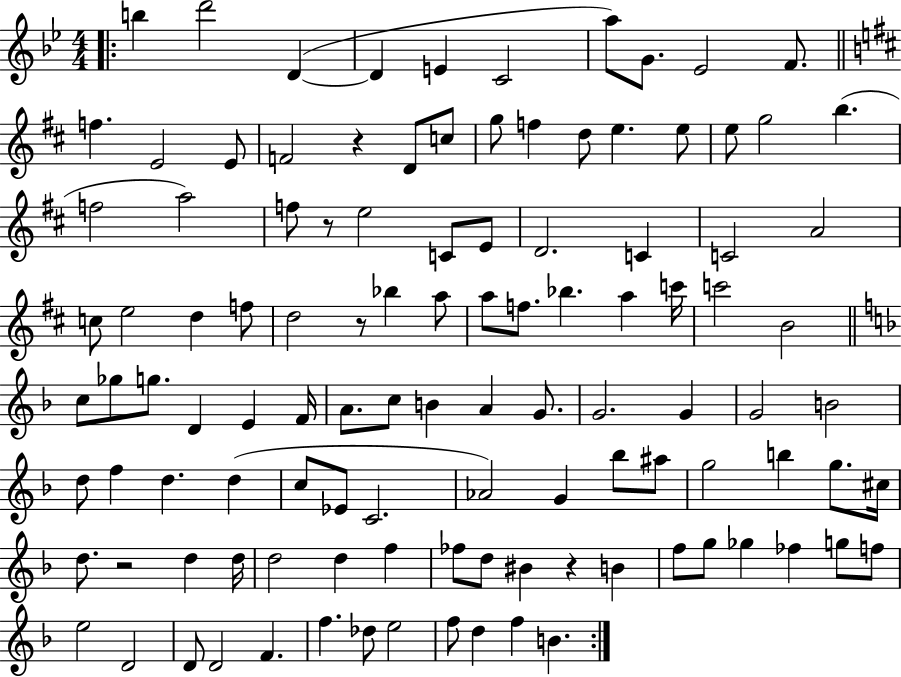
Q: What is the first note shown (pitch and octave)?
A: B5